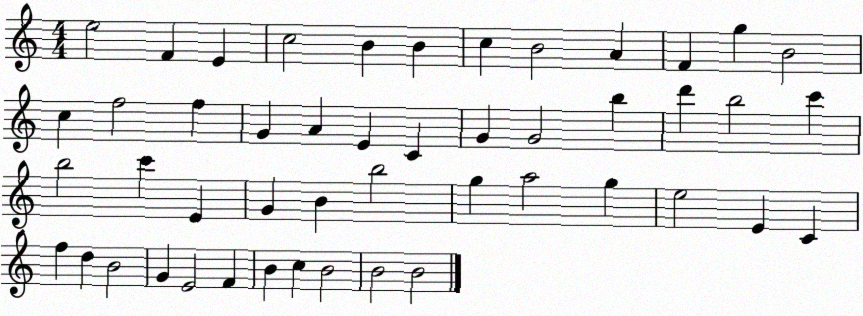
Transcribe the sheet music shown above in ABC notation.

X:1
T:
M:4/4
L:1/8
K:C
e4 F2 E2 | c4 B2 B2 | c2 B4 A2 | F2 g2 B4 |
c2 f4 f2 | G2 A2 E2 C2 | G2 G4 b2 | d'2 b4 c'2 |
b4 c'2 E2 | G2 B2 b4 | g2 a4 g2 | e4 E2 C2 |
f2 d2 B4 | G2 E4 F2 | B2 c2 B4 | B4 B4 |]